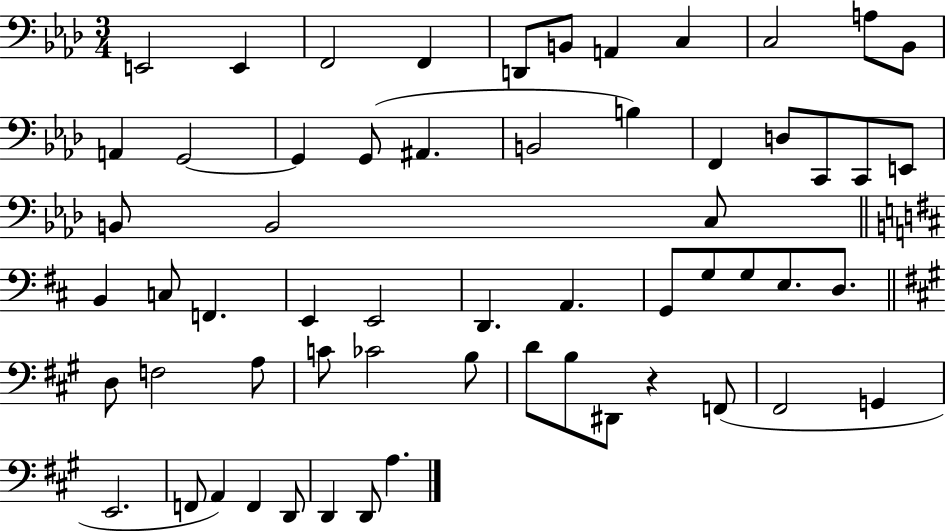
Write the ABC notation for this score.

X:1
T:
M:3/4
L:1/8
K:Ab clef=bass
=E,,4 =E,,2 | F,,4 F,,2 | =D,, =B,, =A,,2 C,2 | C,4 =A, B,, |
=A,,2 G,,4- | G,,2 (G,, ^A,,3 | =B,,4 =B,2) | F,,2 =D, C,, C,, =E,, |
=B,, =B,,4 C, ||
K:D clef=bass
B,,2 =C, =F,,3 | E,,2 E,,4 | D,,3 A,,3 | G,, G, G, E,3/2 D,3/2 ||
K:A clef=bass
D, =F,4 A, | =C _C4 B, | D B, ^D,, z2 (=F,, | F,,4 =G,,2 |
E,,6 | =F,, A,,2) =F,,2 D,, | D,,2 D,, A,3 |]